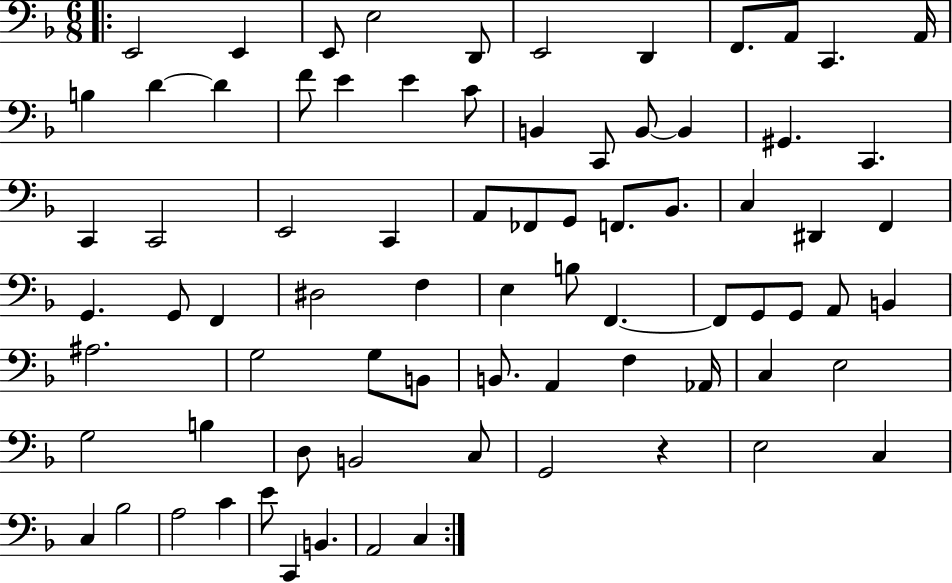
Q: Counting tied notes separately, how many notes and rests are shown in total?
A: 77